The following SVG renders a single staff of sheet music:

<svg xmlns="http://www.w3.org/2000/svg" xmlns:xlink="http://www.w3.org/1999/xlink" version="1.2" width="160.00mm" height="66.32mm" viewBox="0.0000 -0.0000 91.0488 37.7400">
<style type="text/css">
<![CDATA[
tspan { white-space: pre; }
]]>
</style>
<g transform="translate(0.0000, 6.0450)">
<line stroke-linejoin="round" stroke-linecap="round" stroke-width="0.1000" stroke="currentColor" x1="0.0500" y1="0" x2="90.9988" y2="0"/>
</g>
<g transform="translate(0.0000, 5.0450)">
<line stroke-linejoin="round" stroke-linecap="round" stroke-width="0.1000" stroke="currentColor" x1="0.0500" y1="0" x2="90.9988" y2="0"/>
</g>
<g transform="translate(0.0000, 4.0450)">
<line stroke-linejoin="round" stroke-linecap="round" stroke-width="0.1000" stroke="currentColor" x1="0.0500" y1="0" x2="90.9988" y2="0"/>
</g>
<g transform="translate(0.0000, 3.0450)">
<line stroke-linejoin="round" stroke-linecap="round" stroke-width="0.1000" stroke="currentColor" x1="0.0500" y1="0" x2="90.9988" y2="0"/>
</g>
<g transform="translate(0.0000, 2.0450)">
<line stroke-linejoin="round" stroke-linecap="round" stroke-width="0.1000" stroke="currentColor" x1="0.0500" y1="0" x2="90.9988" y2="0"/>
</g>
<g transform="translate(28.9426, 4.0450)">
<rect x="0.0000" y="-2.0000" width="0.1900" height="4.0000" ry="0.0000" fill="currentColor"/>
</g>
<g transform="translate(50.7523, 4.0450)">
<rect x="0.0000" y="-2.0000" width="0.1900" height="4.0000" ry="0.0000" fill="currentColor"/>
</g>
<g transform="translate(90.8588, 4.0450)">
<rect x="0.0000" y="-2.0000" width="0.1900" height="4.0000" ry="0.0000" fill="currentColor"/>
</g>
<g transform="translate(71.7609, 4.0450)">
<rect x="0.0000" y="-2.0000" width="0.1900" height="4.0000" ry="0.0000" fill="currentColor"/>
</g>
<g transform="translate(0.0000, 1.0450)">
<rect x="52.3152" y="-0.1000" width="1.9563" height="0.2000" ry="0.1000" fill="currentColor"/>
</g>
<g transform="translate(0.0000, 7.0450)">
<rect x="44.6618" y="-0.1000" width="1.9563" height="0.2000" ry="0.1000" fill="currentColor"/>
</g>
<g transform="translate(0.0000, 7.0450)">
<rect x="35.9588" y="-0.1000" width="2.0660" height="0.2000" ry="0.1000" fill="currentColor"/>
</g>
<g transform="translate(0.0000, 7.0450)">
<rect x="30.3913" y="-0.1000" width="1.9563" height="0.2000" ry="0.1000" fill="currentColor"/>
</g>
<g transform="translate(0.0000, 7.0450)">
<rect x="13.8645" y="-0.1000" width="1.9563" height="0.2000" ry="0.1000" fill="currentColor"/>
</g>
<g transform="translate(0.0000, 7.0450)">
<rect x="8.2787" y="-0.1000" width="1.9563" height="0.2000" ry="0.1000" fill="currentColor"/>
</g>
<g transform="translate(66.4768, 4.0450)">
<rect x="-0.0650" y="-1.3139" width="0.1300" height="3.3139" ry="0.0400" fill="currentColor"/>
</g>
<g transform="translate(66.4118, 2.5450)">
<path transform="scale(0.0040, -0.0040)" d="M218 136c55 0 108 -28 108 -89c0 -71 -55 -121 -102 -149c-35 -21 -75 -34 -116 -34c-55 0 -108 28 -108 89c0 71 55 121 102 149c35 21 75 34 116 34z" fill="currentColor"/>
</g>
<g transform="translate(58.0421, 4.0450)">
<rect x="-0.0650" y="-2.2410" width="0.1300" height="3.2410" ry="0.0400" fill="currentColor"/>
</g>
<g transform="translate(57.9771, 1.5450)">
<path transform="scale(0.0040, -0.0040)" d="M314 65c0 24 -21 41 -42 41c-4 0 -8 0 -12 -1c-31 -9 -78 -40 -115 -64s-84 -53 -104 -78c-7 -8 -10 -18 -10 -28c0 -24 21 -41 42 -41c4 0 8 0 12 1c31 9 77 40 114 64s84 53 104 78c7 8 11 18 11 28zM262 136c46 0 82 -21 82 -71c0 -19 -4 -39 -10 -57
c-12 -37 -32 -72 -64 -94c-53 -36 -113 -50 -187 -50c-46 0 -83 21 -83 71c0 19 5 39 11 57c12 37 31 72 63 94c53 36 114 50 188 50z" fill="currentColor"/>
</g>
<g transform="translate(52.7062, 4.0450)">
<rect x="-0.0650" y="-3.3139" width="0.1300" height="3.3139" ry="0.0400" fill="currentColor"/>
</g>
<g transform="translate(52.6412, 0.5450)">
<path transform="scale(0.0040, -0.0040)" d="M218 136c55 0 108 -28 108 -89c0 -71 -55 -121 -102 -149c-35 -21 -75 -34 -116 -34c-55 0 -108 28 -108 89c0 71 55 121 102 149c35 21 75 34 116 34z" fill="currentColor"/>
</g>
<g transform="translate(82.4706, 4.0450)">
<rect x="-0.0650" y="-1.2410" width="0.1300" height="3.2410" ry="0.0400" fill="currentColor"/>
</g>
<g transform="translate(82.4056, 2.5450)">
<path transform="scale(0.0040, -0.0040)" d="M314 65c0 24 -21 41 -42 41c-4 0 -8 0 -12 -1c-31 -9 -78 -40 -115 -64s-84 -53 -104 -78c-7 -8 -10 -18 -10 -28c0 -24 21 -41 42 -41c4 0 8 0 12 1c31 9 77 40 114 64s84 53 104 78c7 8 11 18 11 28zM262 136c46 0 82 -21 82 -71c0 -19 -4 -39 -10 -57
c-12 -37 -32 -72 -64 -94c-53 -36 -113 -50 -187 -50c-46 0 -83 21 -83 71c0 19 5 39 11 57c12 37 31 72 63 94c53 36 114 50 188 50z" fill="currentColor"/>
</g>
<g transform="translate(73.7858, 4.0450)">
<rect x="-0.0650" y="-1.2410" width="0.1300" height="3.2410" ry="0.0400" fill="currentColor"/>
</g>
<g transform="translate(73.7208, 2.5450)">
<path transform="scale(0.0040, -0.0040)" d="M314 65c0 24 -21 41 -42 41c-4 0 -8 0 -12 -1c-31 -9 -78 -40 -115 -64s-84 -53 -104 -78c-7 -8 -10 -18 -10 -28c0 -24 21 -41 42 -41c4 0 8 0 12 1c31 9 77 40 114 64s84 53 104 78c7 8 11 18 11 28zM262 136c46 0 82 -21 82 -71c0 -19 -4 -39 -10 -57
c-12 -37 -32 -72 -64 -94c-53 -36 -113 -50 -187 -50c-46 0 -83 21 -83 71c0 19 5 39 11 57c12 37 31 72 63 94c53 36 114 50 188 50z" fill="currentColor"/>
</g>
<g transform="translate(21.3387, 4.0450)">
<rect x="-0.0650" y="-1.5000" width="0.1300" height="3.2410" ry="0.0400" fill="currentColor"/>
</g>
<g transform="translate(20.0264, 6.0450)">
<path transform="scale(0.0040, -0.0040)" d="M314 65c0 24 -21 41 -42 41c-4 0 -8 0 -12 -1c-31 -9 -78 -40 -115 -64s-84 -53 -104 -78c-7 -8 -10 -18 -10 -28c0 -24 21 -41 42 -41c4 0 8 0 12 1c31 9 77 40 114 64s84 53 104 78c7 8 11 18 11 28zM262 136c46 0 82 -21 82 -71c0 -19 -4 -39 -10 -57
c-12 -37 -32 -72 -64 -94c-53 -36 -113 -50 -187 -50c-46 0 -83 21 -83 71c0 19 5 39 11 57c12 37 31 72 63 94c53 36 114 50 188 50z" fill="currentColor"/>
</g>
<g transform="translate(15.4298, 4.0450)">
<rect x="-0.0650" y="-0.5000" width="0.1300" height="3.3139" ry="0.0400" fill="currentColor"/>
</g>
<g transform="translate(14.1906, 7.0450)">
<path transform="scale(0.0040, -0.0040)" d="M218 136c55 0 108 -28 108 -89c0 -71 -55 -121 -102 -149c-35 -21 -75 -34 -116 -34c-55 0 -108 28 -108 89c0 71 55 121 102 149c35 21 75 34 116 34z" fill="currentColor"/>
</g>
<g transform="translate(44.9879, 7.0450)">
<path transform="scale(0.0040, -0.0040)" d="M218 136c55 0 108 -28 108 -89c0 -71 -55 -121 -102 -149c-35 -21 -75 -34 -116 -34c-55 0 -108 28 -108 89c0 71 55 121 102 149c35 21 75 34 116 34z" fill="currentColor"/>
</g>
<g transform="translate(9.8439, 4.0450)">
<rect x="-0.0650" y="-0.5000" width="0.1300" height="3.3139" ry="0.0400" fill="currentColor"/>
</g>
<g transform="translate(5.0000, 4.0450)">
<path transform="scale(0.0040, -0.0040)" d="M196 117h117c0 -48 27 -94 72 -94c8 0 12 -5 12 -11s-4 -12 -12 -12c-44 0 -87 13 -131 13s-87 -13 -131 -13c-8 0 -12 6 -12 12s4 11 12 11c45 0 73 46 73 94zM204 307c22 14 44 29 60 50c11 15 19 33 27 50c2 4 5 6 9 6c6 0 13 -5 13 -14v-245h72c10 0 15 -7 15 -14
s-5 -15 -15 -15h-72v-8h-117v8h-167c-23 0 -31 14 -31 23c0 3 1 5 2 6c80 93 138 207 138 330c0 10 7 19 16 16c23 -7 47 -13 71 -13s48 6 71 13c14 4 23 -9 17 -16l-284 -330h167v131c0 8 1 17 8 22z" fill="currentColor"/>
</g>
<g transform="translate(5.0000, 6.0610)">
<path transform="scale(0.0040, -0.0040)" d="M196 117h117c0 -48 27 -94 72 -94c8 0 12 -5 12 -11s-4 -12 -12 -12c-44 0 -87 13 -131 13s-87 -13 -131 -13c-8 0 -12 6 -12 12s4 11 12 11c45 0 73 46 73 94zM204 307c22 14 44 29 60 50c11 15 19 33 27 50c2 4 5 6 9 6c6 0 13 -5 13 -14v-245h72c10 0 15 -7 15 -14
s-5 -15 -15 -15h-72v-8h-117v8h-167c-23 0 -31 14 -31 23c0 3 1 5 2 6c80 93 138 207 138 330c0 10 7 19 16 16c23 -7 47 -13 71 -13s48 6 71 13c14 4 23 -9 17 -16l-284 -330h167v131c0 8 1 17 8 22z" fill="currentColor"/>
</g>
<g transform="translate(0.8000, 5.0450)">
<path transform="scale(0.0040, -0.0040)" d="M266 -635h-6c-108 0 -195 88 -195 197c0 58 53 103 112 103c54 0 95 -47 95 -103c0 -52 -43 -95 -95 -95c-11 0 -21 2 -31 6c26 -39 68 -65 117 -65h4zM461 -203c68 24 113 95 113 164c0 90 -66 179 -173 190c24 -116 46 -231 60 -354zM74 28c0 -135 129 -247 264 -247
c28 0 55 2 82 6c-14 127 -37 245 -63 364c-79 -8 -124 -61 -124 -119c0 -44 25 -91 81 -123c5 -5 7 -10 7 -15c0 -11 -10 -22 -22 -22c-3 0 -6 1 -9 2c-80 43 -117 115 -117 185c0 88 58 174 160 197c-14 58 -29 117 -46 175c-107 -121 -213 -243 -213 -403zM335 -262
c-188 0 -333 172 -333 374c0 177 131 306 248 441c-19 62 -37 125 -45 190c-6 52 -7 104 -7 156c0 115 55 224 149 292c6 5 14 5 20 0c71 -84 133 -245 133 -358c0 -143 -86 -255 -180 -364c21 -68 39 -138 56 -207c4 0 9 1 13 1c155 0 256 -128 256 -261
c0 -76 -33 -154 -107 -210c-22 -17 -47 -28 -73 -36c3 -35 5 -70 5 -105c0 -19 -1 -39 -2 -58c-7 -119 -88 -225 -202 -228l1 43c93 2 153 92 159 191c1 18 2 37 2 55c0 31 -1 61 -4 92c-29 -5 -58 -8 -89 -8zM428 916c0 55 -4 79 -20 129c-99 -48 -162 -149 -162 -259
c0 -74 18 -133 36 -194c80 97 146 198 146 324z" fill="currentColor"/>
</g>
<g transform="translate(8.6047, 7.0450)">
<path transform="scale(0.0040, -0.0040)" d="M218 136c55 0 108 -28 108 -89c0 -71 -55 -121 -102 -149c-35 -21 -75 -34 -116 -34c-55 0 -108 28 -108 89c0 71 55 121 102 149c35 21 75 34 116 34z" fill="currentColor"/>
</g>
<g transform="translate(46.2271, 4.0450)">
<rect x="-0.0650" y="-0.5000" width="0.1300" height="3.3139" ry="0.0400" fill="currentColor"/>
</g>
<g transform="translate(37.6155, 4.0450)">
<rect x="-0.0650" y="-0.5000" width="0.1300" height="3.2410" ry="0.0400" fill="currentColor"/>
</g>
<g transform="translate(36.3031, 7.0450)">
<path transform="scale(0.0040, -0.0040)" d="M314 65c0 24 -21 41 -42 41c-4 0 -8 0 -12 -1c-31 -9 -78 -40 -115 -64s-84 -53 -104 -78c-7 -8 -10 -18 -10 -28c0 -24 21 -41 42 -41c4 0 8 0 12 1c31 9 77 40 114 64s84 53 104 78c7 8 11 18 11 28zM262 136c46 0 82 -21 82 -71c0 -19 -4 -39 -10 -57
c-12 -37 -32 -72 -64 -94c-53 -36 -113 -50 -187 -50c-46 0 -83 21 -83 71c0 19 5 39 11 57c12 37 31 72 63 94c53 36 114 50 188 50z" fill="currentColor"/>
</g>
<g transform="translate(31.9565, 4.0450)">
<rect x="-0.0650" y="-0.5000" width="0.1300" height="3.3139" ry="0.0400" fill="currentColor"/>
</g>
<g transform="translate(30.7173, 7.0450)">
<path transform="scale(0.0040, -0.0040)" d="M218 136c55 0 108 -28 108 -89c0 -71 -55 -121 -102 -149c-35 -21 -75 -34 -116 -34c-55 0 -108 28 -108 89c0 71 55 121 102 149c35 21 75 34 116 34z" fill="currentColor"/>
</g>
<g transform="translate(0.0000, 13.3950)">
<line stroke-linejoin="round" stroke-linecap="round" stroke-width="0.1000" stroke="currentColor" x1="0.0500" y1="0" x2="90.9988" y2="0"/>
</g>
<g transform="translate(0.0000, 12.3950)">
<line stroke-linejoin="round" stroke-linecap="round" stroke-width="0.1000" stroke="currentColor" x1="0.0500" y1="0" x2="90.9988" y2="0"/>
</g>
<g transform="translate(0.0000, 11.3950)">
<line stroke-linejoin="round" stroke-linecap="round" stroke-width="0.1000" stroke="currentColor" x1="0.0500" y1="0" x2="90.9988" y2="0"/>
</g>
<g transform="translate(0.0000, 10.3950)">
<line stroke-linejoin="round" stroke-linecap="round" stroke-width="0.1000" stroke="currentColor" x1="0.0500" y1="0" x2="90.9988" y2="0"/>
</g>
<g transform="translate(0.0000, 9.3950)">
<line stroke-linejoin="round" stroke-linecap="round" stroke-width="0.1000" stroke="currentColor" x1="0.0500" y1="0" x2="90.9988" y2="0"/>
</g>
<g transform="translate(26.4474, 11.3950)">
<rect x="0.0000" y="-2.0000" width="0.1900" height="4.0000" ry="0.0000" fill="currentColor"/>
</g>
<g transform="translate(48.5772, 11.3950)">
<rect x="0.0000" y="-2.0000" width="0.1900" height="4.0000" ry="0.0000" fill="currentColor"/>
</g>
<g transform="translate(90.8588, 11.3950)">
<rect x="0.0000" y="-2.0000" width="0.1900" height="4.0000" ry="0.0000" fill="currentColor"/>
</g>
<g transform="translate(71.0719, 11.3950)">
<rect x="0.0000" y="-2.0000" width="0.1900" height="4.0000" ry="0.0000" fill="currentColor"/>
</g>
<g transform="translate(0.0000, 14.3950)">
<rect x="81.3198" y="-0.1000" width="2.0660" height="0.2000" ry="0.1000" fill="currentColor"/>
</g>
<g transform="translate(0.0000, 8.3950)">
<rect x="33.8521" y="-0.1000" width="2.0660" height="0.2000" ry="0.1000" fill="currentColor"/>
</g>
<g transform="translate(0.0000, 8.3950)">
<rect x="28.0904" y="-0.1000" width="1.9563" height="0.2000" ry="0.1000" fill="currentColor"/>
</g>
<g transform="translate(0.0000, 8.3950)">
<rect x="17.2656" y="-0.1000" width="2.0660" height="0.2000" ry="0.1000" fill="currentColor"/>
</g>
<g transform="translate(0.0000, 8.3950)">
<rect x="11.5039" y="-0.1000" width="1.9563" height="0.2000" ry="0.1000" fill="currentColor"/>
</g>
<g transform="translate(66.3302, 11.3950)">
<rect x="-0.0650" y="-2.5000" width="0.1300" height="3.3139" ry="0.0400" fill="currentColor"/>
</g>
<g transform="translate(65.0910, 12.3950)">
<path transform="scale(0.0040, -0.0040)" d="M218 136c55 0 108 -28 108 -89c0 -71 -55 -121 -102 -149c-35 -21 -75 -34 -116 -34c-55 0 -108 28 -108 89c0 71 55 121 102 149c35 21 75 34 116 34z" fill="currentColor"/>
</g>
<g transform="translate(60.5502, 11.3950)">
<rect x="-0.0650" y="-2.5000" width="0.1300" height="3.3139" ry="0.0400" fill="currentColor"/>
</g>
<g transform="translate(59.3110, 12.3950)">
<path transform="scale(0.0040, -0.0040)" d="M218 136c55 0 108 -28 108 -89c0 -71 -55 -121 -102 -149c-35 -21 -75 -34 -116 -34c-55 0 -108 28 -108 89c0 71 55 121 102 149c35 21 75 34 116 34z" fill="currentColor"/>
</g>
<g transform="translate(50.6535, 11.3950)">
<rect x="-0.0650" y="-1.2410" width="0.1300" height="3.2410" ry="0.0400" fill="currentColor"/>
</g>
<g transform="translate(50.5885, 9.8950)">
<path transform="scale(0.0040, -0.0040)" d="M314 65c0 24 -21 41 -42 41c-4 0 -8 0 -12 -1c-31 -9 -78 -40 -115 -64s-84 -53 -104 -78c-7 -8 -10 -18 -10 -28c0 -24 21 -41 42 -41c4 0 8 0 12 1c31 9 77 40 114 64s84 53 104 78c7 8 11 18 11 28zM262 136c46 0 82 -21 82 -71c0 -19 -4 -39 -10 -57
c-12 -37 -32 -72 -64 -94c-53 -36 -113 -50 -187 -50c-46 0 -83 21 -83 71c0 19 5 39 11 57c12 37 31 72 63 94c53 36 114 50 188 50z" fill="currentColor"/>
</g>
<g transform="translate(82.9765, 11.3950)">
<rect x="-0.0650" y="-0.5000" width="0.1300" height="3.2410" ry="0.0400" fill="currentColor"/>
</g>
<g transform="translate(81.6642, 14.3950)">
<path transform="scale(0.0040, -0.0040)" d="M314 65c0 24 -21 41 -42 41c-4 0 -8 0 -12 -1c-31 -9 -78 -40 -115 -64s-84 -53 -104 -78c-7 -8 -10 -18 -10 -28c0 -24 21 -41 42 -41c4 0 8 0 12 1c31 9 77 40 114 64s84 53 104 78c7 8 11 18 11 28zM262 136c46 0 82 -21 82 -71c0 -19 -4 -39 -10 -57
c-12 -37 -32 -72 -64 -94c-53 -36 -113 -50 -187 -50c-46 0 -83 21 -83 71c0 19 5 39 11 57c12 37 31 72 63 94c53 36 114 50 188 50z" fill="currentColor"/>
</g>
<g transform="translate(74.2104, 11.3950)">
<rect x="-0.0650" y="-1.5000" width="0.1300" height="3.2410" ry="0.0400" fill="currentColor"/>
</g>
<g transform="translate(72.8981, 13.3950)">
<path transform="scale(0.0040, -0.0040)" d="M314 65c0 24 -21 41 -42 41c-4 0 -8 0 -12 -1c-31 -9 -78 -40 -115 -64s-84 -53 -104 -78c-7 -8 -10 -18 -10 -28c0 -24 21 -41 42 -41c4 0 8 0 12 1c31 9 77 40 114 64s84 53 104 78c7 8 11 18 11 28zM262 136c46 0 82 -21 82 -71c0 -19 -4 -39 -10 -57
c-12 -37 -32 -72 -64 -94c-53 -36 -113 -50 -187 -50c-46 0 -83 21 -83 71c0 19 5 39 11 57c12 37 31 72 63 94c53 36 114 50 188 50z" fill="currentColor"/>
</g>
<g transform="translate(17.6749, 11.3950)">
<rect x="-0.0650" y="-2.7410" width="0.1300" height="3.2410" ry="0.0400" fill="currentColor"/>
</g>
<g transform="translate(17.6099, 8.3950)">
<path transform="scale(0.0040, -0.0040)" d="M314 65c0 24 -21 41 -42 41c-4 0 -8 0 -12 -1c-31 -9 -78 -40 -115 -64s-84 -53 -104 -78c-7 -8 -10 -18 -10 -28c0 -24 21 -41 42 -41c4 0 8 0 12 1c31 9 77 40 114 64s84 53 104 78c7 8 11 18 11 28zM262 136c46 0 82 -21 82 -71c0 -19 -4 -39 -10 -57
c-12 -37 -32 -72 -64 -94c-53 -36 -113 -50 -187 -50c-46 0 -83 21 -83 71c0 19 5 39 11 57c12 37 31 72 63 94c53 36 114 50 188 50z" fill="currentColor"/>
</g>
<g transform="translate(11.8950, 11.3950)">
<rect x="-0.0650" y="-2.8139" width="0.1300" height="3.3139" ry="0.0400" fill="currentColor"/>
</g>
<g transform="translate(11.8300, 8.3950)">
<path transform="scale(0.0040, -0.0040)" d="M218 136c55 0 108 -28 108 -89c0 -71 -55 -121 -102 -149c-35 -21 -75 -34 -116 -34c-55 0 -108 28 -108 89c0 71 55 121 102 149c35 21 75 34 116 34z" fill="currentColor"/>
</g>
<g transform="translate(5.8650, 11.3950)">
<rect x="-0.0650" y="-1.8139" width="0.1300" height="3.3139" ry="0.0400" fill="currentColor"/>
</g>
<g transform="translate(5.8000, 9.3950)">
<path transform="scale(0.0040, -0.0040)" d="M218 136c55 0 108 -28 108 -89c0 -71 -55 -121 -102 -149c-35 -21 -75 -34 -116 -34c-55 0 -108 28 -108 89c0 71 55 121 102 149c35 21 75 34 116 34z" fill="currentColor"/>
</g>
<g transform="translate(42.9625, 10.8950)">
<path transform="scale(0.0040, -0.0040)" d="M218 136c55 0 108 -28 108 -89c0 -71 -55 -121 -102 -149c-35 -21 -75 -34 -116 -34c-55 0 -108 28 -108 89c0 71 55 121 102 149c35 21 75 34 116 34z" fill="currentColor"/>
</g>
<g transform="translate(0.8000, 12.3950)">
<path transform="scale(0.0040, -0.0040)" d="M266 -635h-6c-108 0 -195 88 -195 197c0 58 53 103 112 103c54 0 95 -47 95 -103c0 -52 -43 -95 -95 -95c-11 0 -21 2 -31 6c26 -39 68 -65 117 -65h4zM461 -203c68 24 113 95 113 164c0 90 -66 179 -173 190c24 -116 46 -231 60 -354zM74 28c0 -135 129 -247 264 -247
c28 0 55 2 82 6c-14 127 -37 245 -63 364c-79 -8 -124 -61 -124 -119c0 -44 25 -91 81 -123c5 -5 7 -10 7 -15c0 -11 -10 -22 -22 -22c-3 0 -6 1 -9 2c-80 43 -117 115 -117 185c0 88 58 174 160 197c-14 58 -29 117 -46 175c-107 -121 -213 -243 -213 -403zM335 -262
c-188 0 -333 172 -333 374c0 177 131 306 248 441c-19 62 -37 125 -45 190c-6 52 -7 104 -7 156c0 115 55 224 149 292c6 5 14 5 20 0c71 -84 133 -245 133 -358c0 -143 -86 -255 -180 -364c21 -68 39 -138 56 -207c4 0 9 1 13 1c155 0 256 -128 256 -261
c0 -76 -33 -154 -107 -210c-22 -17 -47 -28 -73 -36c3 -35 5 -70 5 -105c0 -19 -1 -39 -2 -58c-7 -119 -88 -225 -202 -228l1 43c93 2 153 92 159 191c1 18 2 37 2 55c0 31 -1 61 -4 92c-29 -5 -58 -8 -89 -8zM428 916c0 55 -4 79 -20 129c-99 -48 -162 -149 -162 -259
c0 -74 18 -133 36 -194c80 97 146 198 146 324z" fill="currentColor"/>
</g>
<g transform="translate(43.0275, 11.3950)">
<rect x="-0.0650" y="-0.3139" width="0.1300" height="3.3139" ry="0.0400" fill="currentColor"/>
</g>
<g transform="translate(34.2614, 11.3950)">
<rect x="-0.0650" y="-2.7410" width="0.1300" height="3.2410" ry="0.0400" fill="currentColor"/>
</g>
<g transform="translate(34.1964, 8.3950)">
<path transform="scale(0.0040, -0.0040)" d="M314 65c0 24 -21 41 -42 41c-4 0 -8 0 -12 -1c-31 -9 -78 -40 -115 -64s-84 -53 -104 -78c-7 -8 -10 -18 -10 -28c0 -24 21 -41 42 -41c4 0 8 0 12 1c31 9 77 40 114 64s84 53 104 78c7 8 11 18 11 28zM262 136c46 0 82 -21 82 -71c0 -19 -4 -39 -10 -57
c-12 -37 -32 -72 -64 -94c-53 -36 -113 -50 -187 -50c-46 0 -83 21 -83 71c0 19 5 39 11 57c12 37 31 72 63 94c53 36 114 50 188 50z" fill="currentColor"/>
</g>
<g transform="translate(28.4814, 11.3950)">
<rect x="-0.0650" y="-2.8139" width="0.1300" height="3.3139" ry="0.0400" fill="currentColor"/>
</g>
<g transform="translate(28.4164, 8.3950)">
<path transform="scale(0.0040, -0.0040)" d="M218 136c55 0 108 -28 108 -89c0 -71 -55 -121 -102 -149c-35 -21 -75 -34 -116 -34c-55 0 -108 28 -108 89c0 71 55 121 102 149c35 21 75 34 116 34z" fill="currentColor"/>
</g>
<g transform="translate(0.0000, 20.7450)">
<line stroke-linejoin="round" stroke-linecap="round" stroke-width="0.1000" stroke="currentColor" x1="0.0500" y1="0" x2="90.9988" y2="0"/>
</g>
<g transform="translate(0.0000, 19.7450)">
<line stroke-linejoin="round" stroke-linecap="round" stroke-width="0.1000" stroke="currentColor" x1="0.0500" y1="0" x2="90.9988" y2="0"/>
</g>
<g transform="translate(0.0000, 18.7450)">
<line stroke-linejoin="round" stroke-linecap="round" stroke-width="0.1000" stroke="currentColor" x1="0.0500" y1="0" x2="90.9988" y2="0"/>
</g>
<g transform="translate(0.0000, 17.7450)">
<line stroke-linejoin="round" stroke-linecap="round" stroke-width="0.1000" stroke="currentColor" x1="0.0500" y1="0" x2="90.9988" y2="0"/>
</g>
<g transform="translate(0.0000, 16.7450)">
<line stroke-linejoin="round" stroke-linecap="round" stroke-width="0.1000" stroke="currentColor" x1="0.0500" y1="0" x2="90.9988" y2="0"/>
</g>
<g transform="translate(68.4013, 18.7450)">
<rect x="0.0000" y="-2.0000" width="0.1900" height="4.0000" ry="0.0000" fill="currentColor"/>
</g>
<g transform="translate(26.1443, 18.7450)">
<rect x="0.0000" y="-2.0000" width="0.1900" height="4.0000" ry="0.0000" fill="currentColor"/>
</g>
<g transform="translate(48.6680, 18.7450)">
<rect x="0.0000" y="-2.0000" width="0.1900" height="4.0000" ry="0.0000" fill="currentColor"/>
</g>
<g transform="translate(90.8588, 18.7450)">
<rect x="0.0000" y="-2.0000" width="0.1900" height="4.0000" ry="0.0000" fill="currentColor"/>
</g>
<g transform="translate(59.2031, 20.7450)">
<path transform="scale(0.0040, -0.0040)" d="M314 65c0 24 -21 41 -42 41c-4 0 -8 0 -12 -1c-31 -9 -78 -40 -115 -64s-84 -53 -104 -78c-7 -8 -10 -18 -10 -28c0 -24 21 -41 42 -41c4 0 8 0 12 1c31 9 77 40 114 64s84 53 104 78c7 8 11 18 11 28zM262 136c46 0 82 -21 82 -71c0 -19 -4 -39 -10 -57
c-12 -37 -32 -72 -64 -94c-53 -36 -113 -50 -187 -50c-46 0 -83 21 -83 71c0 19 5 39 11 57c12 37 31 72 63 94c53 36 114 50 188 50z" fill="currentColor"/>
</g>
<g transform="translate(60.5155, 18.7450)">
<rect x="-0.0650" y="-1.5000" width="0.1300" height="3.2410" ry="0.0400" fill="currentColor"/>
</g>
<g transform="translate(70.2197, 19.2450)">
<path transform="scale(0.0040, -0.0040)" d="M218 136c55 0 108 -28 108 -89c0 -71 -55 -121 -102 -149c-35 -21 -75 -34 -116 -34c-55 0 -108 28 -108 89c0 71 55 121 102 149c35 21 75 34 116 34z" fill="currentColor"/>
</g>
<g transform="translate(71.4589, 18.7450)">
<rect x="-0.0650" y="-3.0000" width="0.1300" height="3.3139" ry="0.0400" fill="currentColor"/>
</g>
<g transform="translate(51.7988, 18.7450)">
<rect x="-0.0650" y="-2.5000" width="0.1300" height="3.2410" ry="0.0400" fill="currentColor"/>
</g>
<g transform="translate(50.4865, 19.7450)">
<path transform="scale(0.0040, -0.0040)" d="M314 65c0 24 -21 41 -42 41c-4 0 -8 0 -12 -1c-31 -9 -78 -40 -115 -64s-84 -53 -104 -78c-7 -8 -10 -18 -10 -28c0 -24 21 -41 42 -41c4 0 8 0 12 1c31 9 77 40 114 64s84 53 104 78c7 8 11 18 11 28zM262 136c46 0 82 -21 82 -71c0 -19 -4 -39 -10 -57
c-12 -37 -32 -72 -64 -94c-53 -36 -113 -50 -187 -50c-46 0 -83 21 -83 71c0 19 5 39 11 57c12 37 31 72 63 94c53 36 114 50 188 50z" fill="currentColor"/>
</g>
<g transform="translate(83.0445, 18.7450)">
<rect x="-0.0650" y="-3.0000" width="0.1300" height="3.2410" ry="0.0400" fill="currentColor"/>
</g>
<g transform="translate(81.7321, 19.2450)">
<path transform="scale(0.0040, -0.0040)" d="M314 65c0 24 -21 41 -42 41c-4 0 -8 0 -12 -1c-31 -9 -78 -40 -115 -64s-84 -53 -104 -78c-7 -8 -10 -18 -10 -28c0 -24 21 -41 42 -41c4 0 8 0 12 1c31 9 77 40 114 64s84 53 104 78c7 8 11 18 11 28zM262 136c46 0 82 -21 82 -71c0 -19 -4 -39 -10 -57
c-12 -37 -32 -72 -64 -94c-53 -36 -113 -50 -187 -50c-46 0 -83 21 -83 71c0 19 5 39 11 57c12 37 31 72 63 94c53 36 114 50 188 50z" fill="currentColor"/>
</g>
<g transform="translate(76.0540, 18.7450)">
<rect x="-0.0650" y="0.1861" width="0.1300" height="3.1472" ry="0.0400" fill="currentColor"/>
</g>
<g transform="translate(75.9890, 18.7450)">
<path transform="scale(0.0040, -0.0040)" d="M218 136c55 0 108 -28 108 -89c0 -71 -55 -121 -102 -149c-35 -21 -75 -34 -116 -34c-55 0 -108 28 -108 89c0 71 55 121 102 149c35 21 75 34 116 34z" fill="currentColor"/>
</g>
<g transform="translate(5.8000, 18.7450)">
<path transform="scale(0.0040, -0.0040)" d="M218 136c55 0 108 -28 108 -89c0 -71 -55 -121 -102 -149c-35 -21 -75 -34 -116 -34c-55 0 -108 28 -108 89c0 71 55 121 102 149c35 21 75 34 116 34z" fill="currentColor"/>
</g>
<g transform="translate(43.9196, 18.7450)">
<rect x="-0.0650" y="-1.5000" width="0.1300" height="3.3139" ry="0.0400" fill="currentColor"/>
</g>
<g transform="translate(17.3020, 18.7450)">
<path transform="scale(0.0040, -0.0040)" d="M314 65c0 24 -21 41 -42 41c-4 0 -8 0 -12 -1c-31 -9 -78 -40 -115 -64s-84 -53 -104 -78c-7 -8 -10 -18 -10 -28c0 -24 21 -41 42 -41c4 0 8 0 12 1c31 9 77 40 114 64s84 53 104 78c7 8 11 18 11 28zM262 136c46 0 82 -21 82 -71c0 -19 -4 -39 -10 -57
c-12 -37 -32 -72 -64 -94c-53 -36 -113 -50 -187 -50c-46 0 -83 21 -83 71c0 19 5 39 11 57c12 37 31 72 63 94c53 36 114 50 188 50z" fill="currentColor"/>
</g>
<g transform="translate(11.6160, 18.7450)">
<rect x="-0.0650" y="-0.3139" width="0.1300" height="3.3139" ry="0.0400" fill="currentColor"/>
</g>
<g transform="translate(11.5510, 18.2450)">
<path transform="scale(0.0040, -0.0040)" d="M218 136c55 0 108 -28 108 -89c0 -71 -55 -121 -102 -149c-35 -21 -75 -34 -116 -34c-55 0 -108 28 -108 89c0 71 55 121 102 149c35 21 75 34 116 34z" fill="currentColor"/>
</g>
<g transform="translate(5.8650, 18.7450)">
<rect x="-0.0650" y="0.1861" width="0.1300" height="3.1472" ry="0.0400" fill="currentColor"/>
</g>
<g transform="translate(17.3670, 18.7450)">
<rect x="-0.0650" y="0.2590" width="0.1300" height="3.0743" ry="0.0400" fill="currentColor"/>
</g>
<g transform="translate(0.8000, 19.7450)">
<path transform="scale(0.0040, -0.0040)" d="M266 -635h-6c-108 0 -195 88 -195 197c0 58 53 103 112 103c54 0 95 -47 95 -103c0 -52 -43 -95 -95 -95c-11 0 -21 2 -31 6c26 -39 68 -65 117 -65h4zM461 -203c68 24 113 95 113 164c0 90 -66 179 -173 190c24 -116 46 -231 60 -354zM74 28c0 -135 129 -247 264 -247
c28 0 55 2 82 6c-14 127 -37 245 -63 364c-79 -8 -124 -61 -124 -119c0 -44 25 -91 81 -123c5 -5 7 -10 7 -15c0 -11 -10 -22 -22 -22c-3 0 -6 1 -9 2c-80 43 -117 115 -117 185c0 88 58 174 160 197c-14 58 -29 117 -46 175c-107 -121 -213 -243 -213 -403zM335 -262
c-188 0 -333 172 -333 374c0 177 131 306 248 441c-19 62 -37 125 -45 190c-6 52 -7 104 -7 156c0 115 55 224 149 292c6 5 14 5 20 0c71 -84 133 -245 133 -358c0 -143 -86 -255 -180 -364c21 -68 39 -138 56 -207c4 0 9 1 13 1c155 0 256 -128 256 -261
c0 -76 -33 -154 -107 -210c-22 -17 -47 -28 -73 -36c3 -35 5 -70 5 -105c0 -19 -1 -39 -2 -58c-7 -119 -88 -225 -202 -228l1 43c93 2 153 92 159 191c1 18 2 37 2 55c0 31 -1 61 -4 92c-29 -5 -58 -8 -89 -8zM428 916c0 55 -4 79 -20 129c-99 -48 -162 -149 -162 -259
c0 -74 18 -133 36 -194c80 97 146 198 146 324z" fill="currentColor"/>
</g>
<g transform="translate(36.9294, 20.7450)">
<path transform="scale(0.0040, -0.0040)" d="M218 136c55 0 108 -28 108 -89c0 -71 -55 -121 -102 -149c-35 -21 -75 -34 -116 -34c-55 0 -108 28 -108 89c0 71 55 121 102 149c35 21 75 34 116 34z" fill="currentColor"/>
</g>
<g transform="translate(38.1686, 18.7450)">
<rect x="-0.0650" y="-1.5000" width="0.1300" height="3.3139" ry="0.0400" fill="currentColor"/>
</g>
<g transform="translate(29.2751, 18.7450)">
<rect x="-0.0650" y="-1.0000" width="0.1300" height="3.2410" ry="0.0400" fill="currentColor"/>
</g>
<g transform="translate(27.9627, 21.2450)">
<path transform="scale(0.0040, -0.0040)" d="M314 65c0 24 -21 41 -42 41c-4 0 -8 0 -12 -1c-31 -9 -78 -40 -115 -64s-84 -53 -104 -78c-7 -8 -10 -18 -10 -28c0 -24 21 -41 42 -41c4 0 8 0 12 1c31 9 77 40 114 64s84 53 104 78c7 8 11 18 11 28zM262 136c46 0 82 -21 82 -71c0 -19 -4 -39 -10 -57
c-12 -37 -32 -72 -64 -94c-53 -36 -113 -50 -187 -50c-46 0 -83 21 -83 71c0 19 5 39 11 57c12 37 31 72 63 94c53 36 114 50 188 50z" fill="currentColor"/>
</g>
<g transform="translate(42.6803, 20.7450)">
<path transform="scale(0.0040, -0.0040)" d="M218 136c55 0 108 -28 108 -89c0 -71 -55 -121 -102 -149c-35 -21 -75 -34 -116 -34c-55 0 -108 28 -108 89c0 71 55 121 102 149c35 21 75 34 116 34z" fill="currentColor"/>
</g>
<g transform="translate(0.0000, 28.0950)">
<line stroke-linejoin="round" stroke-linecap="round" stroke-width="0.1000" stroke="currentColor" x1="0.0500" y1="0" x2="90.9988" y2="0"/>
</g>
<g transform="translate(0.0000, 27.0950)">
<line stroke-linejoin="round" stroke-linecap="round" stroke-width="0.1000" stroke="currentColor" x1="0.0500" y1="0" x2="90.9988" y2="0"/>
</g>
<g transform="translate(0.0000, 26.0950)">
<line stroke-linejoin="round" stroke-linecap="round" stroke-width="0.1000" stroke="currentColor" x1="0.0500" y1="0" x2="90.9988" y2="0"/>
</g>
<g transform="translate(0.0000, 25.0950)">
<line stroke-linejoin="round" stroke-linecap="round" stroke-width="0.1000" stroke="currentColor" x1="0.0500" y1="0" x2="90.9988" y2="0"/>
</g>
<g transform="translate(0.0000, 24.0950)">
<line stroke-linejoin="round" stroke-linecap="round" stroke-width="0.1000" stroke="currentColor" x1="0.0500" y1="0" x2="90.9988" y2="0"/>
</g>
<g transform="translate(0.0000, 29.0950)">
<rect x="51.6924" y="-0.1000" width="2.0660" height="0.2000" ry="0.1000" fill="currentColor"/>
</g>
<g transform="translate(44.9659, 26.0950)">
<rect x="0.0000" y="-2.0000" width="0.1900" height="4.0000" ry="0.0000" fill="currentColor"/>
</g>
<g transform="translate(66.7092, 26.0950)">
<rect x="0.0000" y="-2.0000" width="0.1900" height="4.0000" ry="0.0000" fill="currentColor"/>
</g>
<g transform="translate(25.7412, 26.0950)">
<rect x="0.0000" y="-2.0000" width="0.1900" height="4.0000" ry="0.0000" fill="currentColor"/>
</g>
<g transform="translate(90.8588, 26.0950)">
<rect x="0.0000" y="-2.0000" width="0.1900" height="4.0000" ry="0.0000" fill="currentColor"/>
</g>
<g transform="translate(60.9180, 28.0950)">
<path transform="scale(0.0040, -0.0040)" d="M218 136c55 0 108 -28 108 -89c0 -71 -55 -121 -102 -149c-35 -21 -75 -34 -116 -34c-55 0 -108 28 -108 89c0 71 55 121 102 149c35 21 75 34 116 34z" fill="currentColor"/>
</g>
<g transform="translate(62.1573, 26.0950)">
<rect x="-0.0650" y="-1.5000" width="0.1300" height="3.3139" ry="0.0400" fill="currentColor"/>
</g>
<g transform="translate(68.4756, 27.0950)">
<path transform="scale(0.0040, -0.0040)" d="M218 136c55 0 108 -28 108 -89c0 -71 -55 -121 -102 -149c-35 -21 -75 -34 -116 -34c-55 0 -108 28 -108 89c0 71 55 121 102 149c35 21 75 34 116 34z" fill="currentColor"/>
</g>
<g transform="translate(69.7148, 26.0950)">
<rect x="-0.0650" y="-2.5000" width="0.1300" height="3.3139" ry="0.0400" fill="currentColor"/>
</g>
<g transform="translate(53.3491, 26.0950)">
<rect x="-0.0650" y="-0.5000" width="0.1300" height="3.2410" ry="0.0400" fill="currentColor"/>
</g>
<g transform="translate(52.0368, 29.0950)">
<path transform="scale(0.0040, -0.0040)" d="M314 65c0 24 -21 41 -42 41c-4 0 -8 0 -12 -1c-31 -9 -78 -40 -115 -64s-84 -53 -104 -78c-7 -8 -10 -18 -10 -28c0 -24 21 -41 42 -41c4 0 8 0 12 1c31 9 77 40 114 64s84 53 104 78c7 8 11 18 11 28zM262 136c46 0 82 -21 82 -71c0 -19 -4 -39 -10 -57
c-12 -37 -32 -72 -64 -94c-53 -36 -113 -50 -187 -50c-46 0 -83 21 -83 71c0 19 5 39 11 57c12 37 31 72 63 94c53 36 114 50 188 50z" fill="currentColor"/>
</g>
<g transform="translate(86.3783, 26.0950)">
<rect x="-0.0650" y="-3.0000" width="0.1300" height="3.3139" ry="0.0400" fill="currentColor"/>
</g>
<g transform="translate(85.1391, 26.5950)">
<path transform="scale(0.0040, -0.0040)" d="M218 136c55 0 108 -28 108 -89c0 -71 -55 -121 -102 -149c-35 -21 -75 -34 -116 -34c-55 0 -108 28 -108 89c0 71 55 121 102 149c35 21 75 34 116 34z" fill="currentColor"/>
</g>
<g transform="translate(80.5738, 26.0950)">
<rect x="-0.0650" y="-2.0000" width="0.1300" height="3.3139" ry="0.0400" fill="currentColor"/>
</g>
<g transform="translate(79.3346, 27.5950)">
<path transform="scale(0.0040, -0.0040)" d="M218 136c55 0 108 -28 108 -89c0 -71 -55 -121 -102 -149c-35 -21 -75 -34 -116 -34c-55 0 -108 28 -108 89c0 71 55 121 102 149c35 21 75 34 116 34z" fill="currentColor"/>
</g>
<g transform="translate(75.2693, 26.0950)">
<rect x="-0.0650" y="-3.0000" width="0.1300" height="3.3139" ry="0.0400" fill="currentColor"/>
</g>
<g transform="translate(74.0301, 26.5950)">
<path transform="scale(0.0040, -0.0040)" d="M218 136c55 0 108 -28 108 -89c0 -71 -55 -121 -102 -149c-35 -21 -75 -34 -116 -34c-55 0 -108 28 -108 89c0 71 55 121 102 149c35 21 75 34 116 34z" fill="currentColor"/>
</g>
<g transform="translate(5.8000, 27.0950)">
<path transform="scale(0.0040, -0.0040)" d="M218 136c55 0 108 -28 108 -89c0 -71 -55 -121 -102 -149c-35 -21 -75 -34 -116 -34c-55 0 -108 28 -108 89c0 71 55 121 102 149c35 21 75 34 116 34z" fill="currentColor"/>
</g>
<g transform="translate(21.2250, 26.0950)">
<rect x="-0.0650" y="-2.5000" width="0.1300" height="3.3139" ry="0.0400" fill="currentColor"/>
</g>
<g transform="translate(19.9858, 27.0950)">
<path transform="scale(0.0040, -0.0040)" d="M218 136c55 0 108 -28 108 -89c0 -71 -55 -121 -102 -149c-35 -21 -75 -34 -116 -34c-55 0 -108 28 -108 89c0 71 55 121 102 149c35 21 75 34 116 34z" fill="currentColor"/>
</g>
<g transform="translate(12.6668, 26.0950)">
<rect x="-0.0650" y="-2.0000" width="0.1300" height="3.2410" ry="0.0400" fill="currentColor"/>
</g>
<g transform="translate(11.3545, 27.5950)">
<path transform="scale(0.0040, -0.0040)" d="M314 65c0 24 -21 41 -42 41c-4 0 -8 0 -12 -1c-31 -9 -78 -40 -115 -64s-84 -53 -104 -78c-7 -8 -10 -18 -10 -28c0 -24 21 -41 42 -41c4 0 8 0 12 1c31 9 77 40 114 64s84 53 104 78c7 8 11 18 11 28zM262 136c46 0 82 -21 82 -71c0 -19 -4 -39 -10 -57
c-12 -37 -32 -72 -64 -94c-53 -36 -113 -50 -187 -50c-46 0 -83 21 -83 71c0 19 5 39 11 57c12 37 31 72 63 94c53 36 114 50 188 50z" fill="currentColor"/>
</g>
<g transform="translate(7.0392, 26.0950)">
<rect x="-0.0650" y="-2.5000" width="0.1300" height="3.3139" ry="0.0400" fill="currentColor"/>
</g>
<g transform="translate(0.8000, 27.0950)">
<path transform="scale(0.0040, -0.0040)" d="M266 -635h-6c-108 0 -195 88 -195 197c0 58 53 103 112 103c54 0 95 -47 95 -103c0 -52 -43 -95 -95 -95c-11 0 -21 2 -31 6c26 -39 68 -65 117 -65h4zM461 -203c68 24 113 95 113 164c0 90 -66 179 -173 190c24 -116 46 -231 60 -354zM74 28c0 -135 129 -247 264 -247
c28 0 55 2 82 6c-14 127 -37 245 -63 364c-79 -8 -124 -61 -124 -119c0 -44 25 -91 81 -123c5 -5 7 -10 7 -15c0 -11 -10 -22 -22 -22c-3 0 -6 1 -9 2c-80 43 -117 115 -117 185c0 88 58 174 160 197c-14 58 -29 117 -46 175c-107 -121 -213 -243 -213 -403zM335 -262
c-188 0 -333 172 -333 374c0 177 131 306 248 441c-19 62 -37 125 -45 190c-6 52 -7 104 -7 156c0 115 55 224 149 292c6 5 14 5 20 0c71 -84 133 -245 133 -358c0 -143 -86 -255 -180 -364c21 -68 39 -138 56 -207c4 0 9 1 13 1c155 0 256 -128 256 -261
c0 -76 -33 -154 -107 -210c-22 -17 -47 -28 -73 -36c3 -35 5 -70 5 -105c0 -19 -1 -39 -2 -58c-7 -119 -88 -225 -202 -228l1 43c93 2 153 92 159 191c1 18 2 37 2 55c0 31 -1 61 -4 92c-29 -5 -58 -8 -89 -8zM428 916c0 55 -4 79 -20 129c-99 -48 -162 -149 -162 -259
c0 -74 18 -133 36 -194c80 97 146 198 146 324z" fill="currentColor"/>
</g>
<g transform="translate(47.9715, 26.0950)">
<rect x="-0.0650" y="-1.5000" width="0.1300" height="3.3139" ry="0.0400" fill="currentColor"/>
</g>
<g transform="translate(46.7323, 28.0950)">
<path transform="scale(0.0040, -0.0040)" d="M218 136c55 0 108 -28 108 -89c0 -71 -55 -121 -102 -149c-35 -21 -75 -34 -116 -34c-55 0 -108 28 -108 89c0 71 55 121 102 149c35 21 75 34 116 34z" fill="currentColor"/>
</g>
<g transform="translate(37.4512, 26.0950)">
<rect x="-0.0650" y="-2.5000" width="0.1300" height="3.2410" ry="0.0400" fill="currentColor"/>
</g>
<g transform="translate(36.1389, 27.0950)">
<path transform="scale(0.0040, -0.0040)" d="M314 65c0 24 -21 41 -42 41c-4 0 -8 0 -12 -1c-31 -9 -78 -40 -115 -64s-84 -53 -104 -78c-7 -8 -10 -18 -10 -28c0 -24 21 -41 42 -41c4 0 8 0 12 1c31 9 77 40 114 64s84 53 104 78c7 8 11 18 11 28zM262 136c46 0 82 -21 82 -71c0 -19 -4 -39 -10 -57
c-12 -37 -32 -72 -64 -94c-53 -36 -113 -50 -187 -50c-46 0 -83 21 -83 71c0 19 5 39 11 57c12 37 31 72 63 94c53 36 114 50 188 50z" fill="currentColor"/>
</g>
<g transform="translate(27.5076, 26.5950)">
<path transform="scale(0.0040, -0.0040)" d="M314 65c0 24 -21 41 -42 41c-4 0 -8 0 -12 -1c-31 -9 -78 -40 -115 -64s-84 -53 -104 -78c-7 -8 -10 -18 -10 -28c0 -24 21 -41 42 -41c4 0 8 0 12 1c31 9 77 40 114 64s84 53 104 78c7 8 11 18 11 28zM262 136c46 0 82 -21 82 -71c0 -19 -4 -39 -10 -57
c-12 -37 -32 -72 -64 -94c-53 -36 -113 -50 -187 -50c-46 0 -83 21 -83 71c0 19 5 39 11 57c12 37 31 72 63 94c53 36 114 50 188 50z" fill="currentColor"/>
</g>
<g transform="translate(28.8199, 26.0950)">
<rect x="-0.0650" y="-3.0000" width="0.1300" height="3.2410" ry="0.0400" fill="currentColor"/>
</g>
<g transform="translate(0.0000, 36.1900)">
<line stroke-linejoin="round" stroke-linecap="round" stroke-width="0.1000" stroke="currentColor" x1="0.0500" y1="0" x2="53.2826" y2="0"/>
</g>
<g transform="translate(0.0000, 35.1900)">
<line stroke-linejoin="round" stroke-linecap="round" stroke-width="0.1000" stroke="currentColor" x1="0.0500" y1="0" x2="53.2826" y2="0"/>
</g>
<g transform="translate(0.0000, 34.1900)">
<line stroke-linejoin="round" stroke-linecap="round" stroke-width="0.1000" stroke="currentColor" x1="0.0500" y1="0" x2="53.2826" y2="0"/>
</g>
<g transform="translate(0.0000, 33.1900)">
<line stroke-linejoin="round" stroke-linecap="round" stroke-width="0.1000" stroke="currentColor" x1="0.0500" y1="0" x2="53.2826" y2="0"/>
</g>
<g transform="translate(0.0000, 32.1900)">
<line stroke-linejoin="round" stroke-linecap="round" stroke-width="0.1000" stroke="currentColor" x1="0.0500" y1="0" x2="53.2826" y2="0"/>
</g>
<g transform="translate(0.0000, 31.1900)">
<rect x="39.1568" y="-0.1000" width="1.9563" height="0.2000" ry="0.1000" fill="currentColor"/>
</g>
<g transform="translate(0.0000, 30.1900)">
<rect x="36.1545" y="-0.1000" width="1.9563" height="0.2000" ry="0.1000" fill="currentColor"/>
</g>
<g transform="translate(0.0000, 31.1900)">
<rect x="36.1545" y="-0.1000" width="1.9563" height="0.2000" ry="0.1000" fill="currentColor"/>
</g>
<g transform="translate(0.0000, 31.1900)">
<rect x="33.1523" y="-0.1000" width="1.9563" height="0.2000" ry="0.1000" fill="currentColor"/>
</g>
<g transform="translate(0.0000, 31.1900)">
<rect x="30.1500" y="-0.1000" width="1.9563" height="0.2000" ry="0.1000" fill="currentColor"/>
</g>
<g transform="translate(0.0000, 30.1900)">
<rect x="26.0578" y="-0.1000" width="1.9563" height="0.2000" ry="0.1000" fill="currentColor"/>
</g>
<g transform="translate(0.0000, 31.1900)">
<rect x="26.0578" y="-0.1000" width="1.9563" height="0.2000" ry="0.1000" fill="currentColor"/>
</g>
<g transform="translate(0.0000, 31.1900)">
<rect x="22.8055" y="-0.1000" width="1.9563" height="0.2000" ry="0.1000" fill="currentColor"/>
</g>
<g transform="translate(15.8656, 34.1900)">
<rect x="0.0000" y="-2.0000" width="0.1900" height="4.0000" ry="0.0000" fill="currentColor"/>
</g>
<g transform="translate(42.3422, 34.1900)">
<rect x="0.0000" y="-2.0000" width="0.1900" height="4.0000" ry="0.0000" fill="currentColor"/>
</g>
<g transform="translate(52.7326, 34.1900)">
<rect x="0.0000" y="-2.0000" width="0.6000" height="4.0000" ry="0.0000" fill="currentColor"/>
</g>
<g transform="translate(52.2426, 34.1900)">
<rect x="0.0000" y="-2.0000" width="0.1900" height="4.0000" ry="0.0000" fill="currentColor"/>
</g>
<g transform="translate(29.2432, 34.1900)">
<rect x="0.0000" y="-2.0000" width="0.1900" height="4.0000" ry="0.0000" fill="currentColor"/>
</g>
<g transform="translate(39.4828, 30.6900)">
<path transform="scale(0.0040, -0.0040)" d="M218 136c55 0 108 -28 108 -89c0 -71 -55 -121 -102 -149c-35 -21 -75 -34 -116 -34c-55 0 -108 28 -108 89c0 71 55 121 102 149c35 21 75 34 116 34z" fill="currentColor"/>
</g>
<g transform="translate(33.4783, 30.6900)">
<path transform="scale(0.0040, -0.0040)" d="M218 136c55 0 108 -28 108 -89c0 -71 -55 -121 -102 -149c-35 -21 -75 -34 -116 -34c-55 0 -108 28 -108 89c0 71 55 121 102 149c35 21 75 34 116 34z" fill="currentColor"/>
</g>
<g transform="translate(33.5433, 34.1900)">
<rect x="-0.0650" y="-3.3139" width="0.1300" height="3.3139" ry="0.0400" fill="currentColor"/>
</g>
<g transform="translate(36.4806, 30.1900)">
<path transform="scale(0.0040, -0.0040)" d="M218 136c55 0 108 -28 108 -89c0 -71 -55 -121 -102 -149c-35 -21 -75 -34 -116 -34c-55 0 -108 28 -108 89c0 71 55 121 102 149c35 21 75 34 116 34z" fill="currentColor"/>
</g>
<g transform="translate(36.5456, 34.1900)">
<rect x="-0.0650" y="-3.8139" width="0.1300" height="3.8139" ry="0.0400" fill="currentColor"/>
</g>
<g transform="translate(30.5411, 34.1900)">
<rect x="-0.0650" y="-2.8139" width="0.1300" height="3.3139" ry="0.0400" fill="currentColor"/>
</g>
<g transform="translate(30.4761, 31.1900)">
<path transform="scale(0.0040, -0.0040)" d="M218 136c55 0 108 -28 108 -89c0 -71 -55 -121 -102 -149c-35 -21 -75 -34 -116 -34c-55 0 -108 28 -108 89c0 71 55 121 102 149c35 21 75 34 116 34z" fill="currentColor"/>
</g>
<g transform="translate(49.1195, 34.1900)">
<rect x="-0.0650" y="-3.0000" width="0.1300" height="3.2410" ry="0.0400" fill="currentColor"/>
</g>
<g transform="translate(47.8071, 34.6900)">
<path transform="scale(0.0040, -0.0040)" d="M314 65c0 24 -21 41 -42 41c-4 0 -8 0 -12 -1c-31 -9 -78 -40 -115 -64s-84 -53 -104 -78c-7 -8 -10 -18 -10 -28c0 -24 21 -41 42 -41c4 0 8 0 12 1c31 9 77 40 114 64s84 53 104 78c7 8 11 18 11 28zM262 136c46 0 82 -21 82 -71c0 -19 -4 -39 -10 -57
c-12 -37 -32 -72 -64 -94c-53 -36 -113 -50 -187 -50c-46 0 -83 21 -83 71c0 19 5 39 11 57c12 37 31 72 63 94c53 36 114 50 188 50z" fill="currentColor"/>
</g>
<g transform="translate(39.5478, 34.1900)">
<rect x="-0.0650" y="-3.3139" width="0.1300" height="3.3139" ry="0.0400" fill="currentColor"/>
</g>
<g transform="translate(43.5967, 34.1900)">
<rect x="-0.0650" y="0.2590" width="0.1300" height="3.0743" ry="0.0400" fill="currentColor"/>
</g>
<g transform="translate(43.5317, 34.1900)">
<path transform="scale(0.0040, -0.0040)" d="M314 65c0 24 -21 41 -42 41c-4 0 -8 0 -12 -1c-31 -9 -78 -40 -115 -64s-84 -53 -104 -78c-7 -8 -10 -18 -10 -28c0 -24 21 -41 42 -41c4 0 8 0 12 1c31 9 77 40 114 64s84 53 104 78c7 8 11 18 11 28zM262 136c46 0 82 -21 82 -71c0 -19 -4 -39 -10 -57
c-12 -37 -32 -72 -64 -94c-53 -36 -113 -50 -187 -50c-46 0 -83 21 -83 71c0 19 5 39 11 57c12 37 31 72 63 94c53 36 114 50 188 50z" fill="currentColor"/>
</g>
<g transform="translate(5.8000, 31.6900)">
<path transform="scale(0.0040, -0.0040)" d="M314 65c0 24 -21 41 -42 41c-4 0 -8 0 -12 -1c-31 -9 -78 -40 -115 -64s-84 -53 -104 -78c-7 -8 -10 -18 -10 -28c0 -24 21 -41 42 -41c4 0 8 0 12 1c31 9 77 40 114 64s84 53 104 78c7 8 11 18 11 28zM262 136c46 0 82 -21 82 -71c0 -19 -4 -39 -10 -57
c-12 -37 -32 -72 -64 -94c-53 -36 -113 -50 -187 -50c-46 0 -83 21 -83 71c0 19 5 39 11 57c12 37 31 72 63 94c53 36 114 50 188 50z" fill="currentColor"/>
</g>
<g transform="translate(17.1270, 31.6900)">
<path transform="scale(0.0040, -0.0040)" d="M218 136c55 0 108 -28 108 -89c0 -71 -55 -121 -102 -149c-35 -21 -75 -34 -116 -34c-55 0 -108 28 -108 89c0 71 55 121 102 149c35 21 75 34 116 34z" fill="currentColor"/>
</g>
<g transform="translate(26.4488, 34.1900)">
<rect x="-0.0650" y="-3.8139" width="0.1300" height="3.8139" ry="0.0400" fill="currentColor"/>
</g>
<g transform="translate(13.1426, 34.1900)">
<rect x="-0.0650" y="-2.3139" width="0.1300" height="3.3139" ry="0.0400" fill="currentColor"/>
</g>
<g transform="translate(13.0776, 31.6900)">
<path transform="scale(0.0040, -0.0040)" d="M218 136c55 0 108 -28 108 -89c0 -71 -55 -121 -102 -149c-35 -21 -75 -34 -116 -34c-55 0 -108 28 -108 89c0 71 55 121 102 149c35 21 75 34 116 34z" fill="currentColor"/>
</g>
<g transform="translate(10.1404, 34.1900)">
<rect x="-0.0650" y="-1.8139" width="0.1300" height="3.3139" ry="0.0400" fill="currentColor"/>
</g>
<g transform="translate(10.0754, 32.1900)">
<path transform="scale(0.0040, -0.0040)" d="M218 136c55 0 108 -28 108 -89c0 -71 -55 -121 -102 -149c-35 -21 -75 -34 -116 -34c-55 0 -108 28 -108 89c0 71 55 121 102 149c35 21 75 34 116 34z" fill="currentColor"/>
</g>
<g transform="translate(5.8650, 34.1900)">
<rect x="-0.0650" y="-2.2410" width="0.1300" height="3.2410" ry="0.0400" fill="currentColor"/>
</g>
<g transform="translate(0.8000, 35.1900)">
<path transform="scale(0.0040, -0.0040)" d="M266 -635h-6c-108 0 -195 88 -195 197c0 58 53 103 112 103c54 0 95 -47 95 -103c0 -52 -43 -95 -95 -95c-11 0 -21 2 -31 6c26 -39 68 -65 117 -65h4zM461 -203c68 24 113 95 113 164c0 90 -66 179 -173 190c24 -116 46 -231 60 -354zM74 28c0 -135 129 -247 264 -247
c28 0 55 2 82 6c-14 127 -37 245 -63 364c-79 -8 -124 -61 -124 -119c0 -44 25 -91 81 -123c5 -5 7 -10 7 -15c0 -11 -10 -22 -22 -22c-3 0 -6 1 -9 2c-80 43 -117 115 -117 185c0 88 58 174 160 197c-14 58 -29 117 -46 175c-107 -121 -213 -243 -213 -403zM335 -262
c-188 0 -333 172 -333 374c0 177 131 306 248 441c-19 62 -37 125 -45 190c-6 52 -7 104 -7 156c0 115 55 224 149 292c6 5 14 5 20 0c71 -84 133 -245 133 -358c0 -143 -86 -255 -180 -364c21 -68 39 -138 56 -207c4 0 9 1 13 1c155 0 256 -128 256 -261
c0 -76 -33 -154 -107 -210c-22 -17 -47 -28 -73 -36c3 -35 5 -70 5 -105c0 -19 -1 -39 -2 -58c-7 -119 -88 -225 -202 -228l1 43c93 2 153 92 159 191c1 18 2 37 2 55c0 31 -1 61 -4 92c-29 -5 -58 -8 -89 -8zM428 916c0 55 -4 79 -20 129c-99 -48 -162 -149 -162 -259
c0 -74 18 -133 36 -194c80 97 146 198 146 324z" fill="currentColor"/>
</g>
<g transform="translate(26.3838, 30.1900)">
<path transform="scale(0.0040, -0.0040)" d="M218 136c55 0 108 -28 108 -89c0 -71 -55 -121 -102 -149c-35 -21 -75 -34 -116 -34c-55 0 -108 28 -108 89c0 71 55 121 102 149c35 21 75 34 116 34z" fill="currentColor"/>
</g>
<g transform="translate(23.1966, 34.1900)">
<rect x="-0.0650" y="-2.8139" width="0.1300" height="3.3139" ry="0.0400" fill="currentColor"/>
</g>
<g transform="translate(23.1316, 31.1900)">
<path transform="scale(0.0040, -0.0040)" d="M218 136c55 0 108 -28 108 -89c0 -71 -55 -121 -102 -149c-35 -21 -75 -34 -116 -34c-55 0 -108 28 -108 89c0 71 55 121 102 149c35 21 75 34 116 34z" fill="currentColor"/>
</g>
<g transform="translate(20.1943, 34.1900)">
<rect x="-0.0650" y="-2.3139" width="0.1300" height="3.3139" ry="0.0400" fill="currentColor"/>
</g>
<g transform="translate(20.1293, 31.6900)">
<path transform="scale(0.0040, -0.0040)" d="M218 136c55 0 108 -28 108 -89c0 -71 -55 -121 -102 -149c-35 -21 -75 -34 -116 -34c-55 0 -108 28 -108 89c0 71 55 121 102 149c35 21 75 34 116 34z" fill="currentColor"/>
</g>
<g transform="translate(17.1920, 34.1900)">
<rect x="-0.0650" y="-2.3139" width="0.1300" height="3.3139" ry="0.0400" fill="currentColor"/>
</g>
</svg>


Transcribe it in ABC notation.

X:1
T:
M:4/4
L:1/8
K:C
C2 C2 E4 | C2 C4 C2 | b2 g4 e2 | e4 e4 |
f2 a2 a4 | a2 a4 c2 | e4 G2 G2 | E4 C4 |
B2 c2 B4 | D4 E2 E2 | G4 E4 | A2 B2 A4 |
G2 F4 G2 | A4 G4 | E2 C4 E2 | G2 A2 F2 A2 |
g4 f2 g2 | g2 g2 a2 c'2 | a2 b2 c'2 b2 | B4 A4 |]